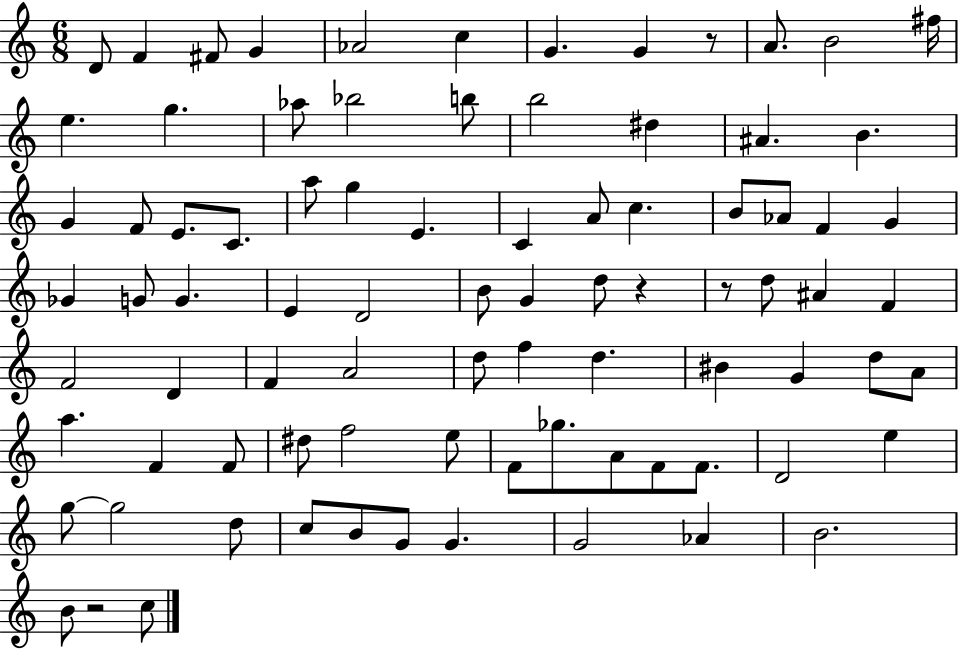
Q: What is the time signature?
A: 6/8